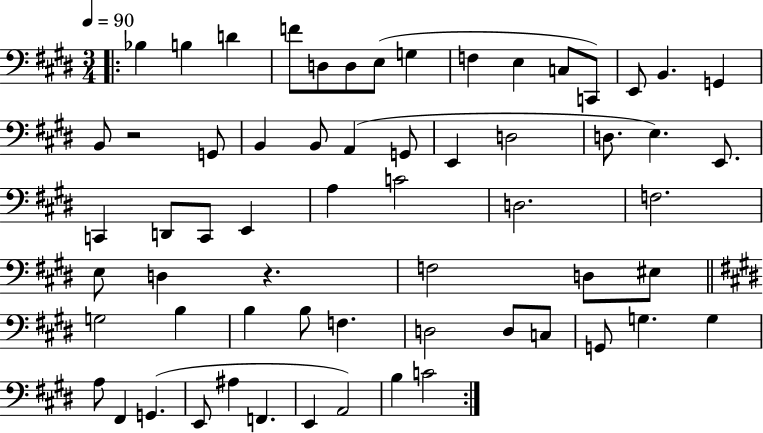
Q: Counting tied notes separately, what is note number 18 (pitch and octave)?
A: B2